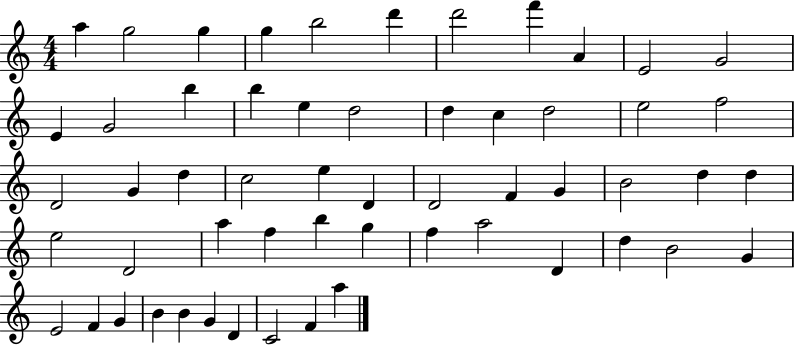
A5/q G5/h G5/q G5/q B5/h D6/q D6/h F6/q A4/q E4/h G4/h E4/q G4/h B5/q B5/q E5/q D5/h D5/q C5/q D5/h E5/h F5/h D4/h G4/q D5/q C5/h E5/q D4/q D4/h F4/q G4/q B4/h D5/q D5/q E5/h D4/h A5/q F5/q B5/q G5/q F5/q A5/h D4/q D5/q B4/h G4/q E4/h F4/q G4/q B4/q B4/q G4/q D4/q C4/h F4/q A5/q